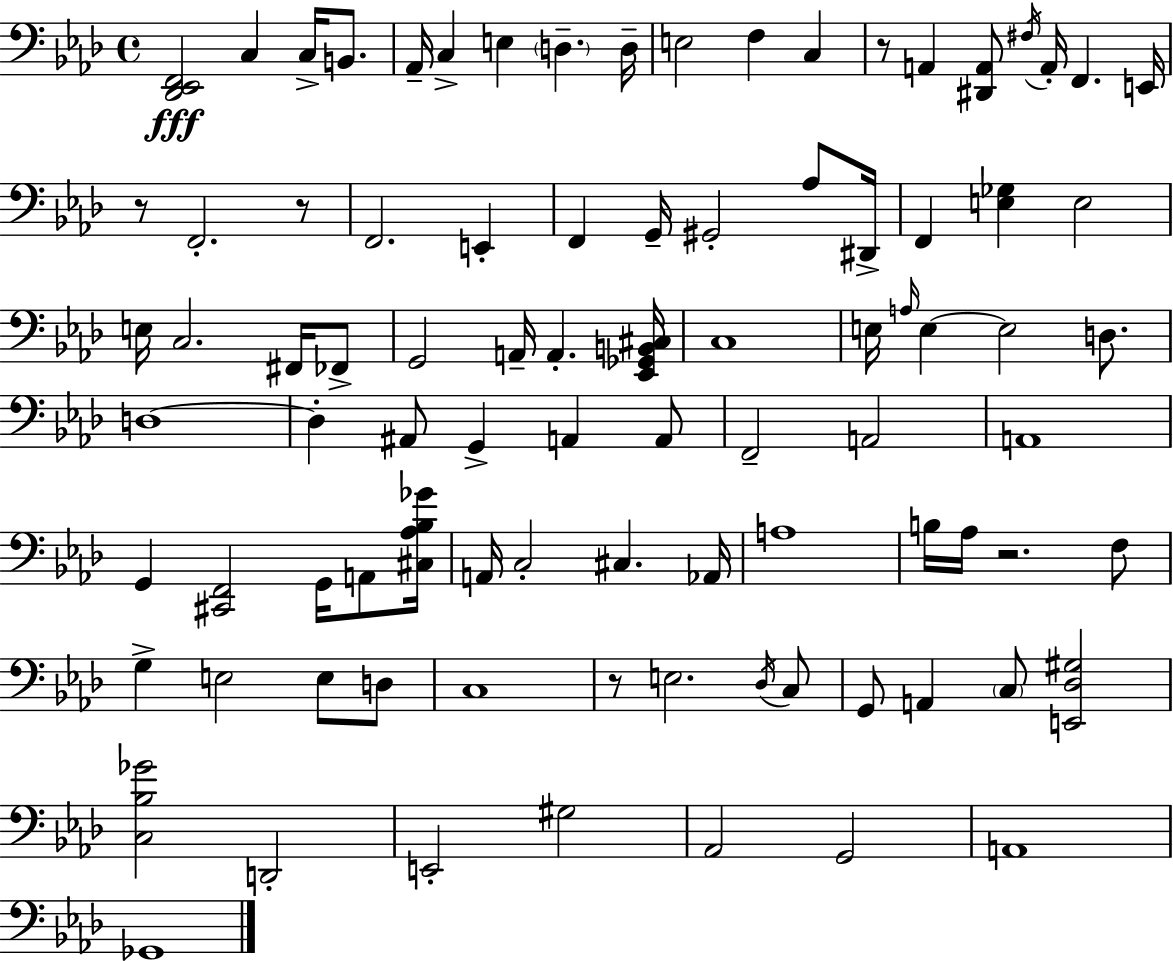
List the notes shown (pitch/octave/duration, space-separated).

[Db2,Eb2,F2]/h C3/q C3/s B2/e. Ab2/s C3/q E3/q D3/q. D3/s E3/h F3/q C3/q R/e A2/q [D#2,A2]/e {F#3/s} A2/s F2/q. E2/s R/e F2/h. R/e F2/h. E2/q F2/q G2/s G#2/h Ab3/e D#2/s F2/q [E3,Gb3]/q E3/h E3/s C3/h. F#2/s Fb2/e G2/h A2/s A2/q. [Eb2,Gb2,B2,C#3]/s C3/w E3/s {A3/s} E3/q E3/h D3/e. D3/w D3/q A#2/e G2/q A2/q A2/e F2/h A2/h A2/w G2/q [C#2,F2]/h G2/s A2/e [C#3,Ab3,Bb3,Gb4]/s A2/s C3/h C#3/q. Ab2/s A3/w B3/s Ab3/s R/h. F3/e G3/q E3/h E3/e D3/e C3/w R/e E3/h. {Db3/s} C3/e G2/e A2/q C3/e [E2,Db3,G#3]/h [C3,Bb3,Gb4]/h D2/h E2/h G#3/h Ab2/h G2/h A2/w Gb2/w